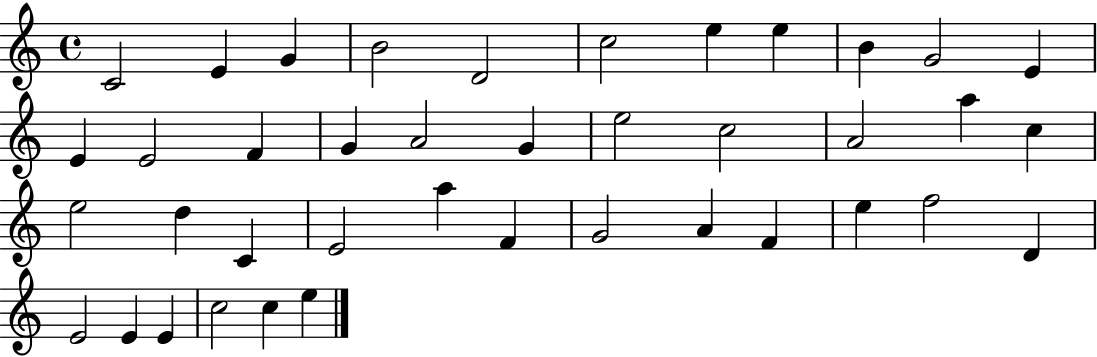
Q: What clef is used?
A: treble